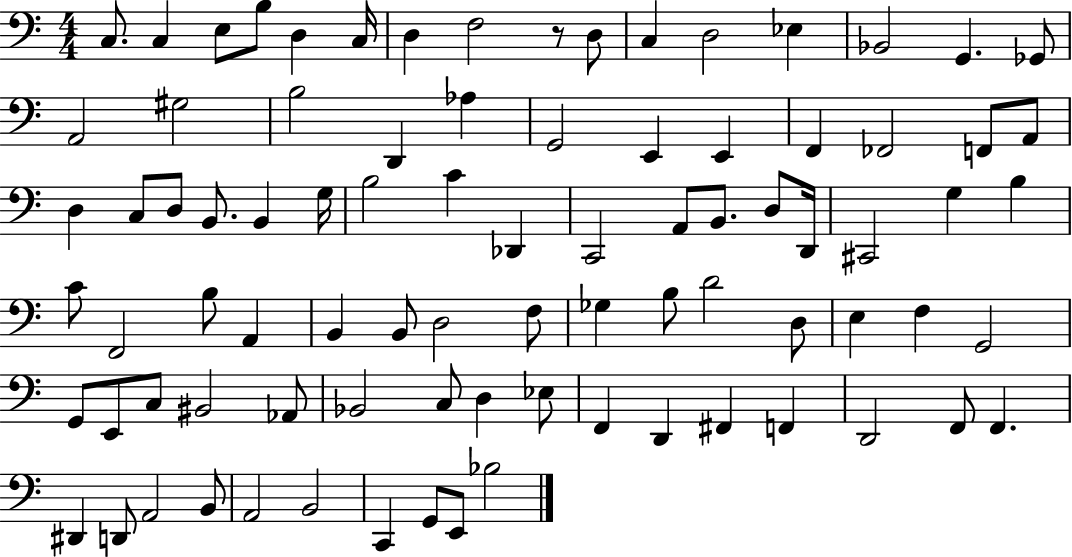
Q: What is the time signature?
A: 4/4